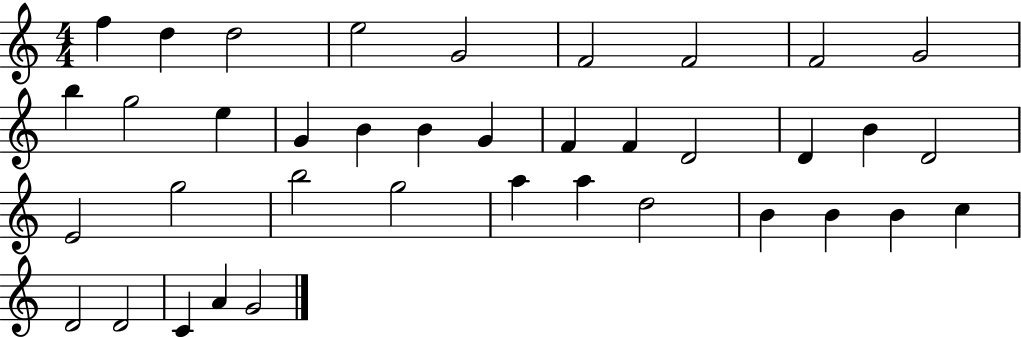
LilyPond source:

{
  \clef treble
  \numericTimeSignature
  \time 4/4
  \key c \major
  f''4 d''4 d''2 | e''2 g'2 | f'2 f'2 | f'2 g'2 | \break b''4 g''2 e''4 | g'4 b'4 b'4 g'4 | f'4 f'4 d'2 | d'4 b'4 d'2 | \break e'2 g''2 | b''2 g''2 | a''4 a''4 d''2 | b'4 b'4 b'4 c''4 | \break d'2 d'2 | c'4 a'4 g'2 | \bar "|."
}